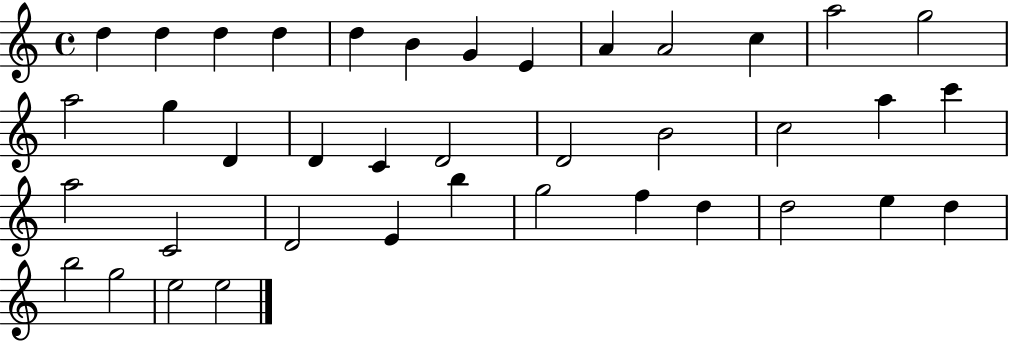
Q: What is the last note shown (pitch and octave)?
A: E5